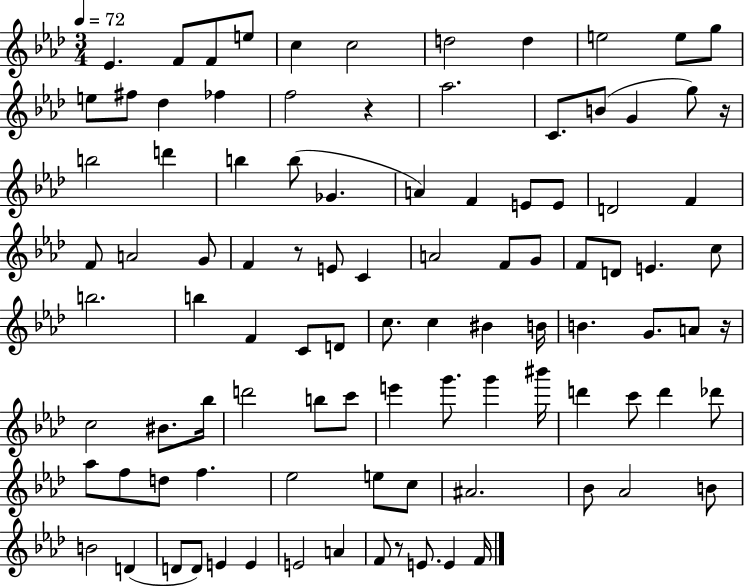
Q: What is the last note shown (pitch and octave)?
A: F4